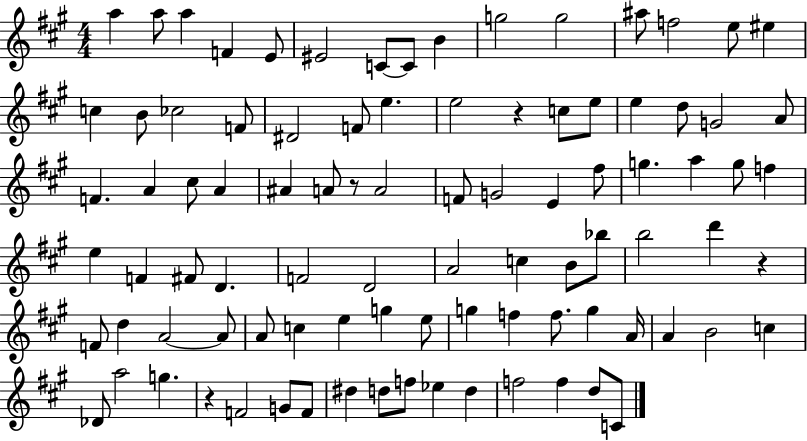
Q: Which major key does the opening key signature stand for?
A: A major